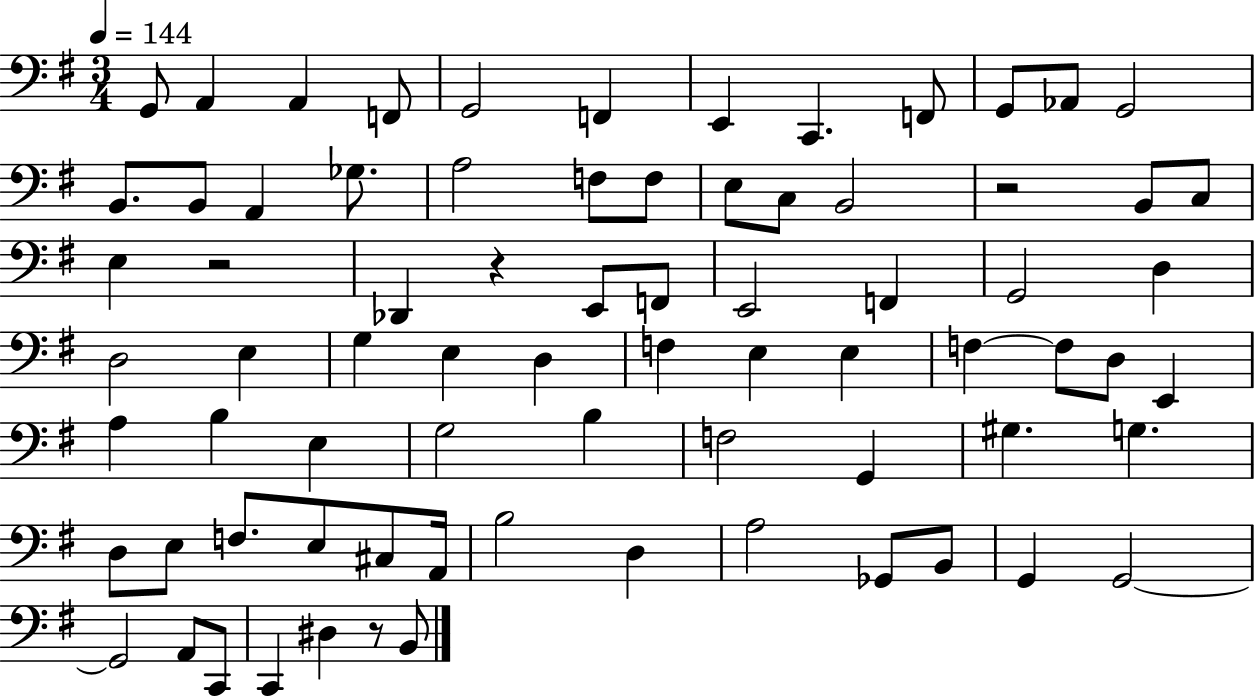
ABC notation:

X:1
T:
M:3/4
L:1/8
Q:1/4=144
K:G clef=bass
G,, A,,2 A,,2 =F,, | G,,4 =F,,2 | E,,2 C,,3 =F,, | G,, _A,, G,,4 |
B,,3/2 B,, A,,2 _G,3/2 | A,4 =F, =F, | E, C, B,,4 | z4 B,, C, |
E,2 z4 | _D,,2 z2 E,, =F,, | E,,4 =F,,2 | G,,4 D,2 |
D,4 E,2 | G,2 E,2 D,2 | =F,2 E,2 E,2 | =F,2- =F, D, E,,2 |
A,2 B,2 E,2 | G,4 B,2 | =F,4 G,,2 | ^G,3 =G,3 |
D, E, =F,3/2 E, ^C, A,,/2 | B,4 D,2 | A,4 _G,, B,, | G,,2 G,,4- |
G,,4 A,, C,, | C,,2 ^D,2 z B,, |]